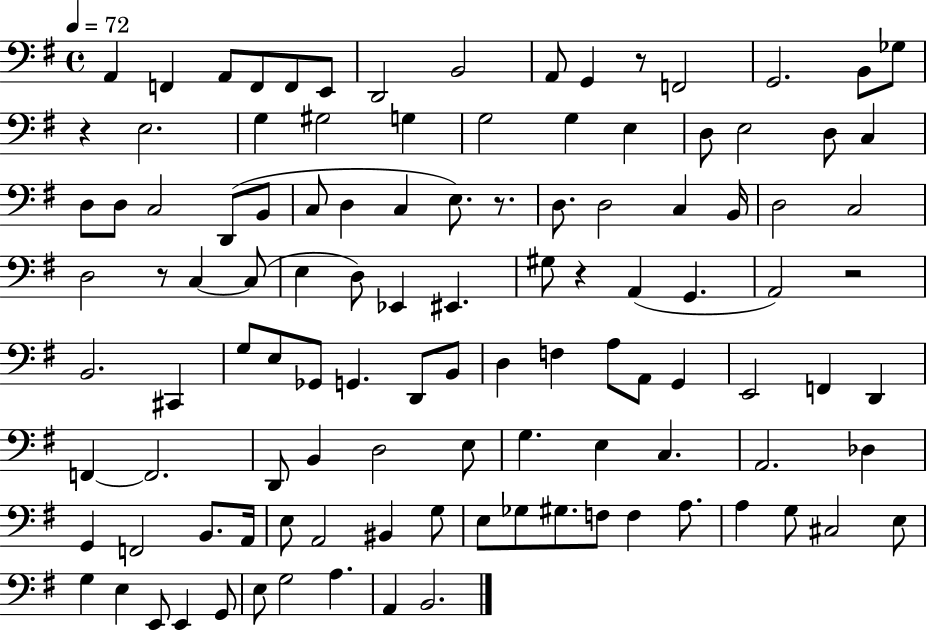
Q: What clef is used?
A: bass